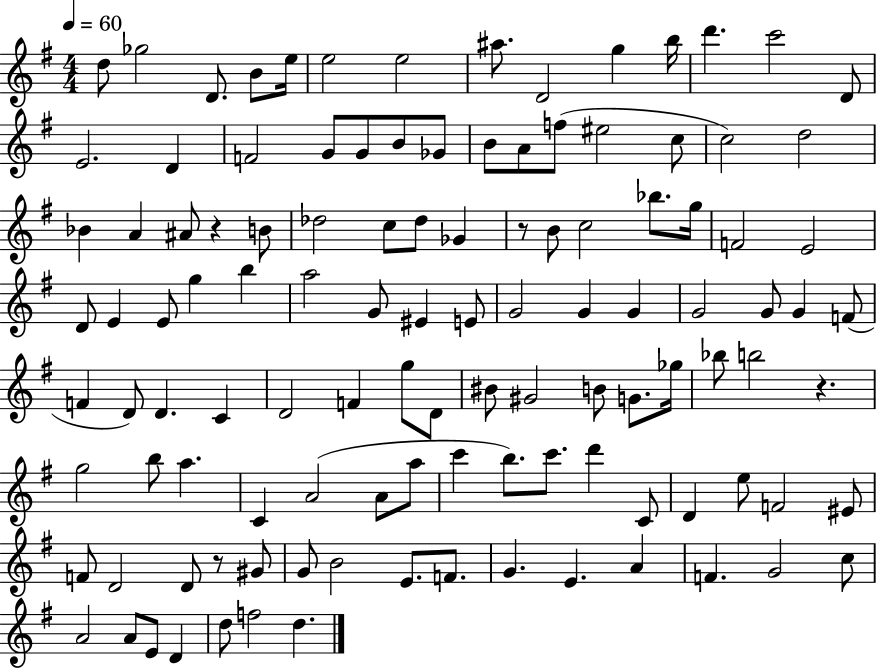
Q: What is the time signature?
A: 4/4